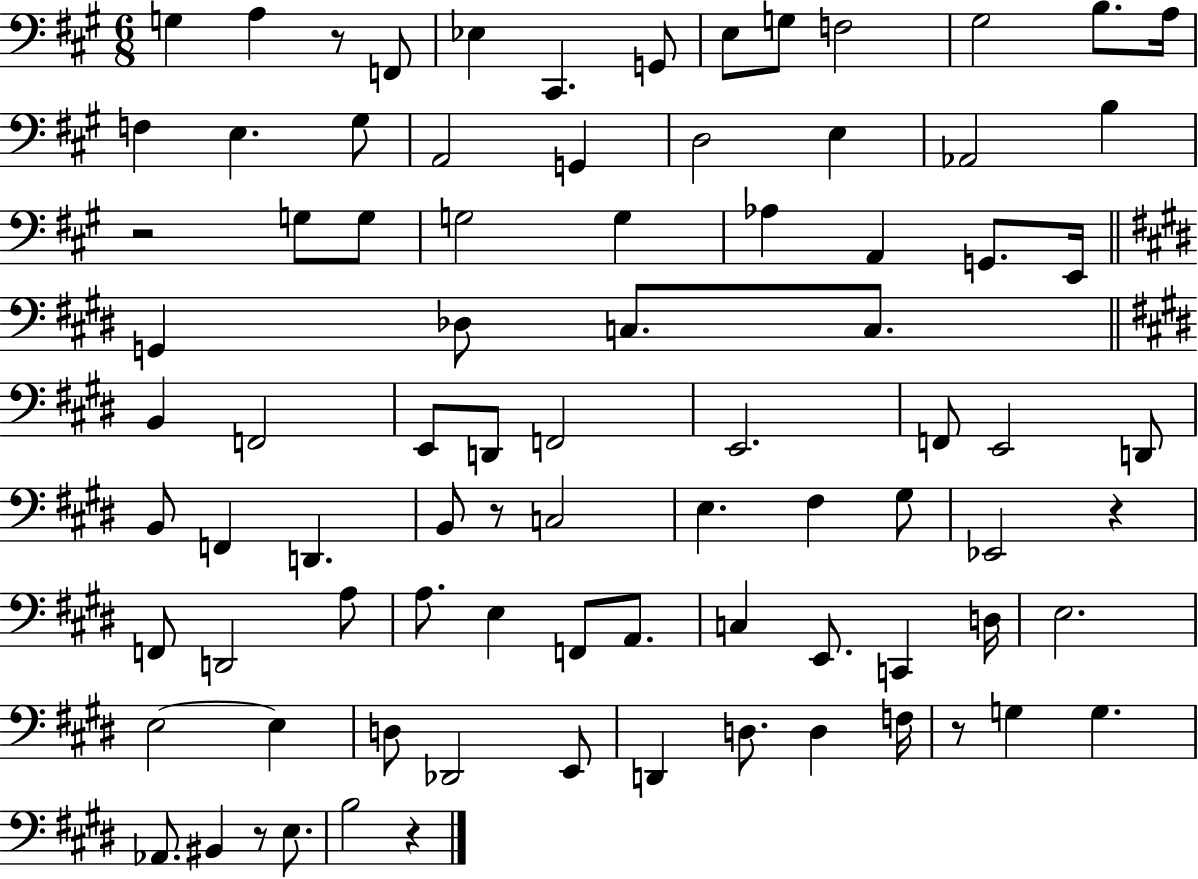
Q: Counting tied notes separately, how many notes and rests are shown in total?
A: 85